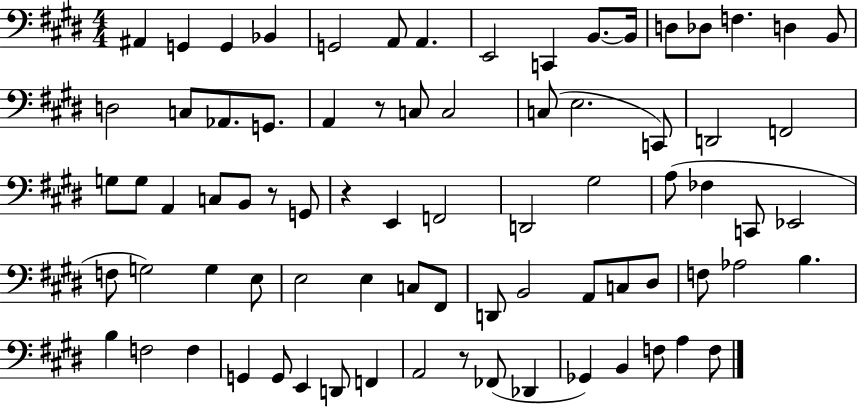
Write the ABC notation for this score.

X:1
T:
M:4/4
L:1/8
K:E clef=bass
^A,,2 =G,,2 =G,,2 _B,,2 | =G,,4 A,, A,,3 | E,,4 =C,,2 B,,3/2- B,,/2 | =D, _D, =F,3 =D,2 B,, |
=D,4 =C, _A,,3/2 =G,,3/2 | A,,2 z =C, =C,4 | (=C, E,6 =C,,) | =D,,4 =F,,4 |
=G, =G, A,,2 =C, B,, z =G,, | z2 E,,2 =F,,4 | =D,,4 G,4 | (A, _F,2 =C,, _E,,4 |
=F, =G,4) =G,2 E, | E,4 E,2 =C, F,, | =D,, B,,4 A,, =C, ^D, | =F, _A,4 B,3 |
B,2 =F,4 =F,2 | =G,,2 =G,, E,,2 =D,, =F,,2 | A,,4 z (_F,, _D,,2 | _G,,2) B,,2 =F, A,2 =F, |]